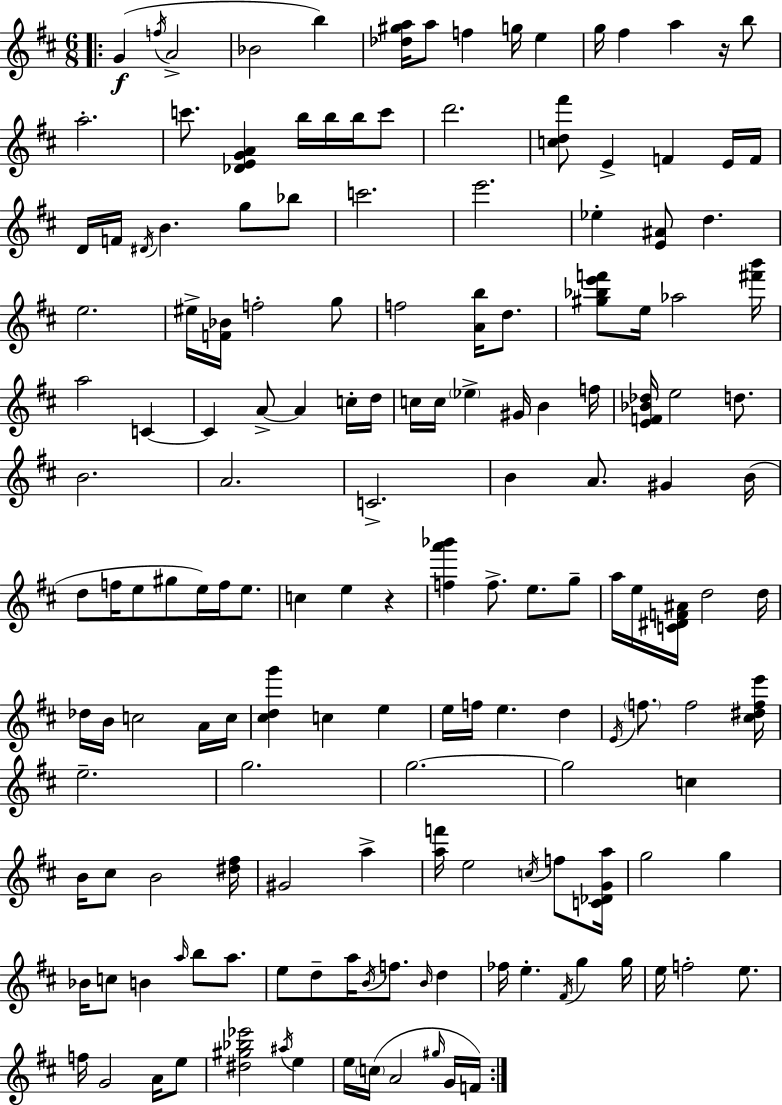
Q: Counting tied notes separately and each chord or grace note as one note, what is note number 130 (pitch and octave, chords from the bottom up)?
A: B5